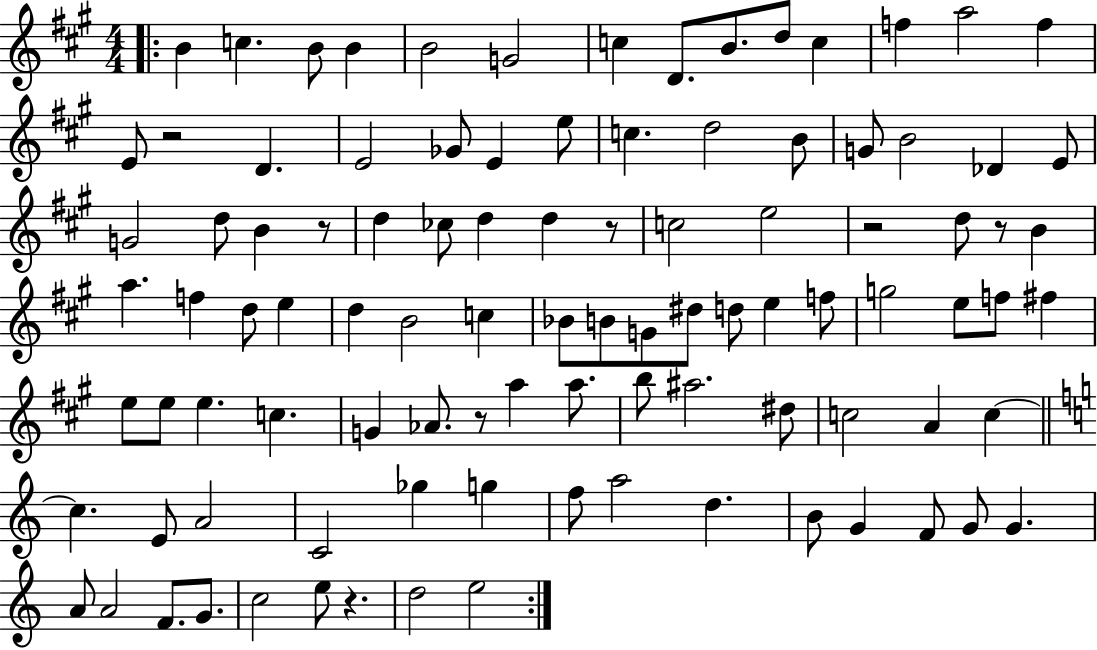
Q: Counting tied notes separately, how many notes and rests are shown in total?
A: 99